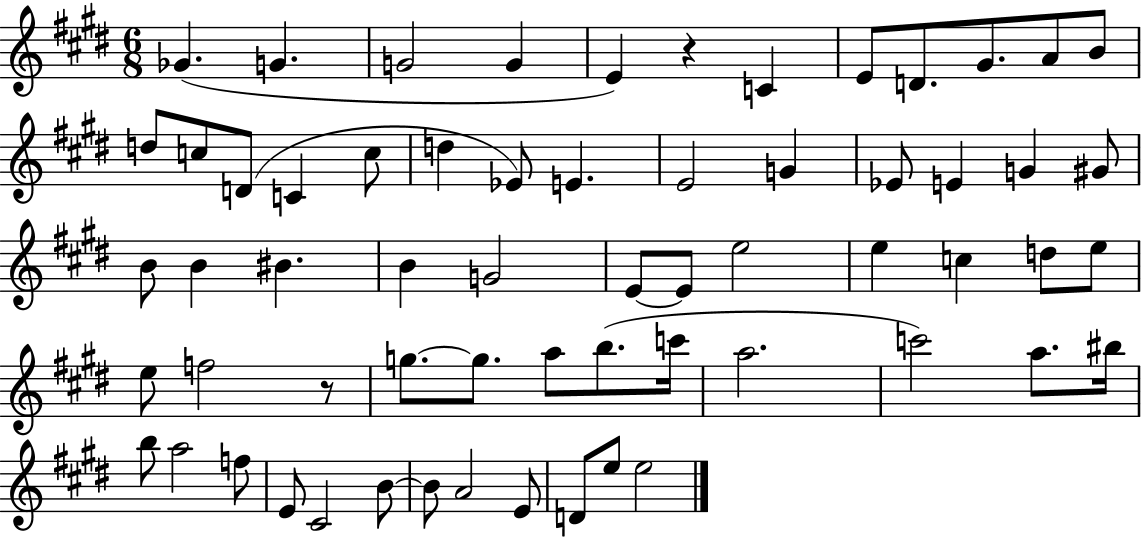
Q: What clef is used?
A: treble